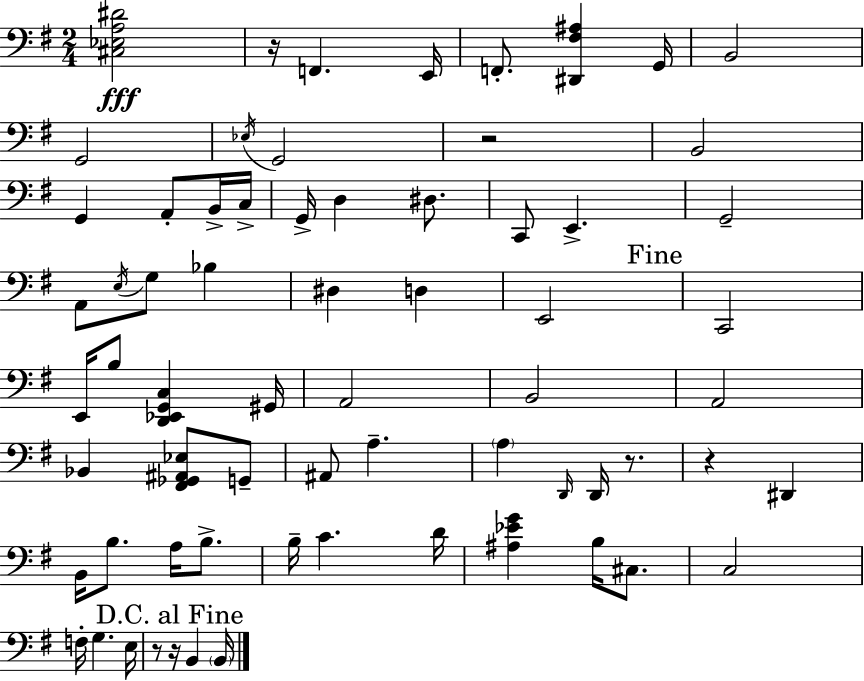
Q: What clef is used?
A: bass